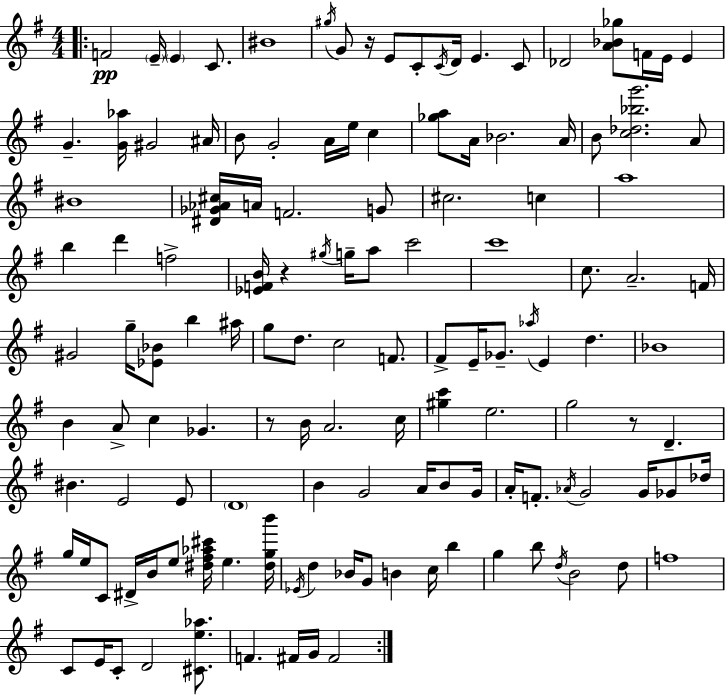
{
  \clef treble
  \numericTimeSignature
  \time 4/4
  \key g \major
  \repeat volta 2 { \bar ".|:" f'2\pp \parenthesize e'16-- \parenthesize e'4 c'8. | bis'1 | \acciaccatura { gis''16 } g'8 r16 e'8 c'8-. \acciaccatura { c'16 } d'16 e'4. c'8 | des'2 <a' bes' ges''>8 f'16 e'16 e'4 | \break g'4.-- <g' aes''>16 gis'2 ais'16 | b'8 g'2-. a'16 e''16 c''4 | <ges'' a''>8 a'16 bes'2. a'16 | b'8 <c'' des'' bes'' g'''>2. a'8 | \break bis'1 | <dis' ges' aes' cis''>16 a'16 f'2. g'8 | cis''2. c''4 | a''1 | \break b''4 d'''4 f''2-> | <ees' f' b'>16 r4 \acciaccatura { gis''16 } g''16-- a''8 c'''2 | c'''1 | c''8. a'2.-- f'16 | \break gis'2 g''16-- <ees' bes'>8 b''4 ais''16 | g''8 d''8. c''2 f'8. | fis'8-> e'16-- ges'8.-- \acciaccatura { aes''16 } e'4 d''4. | bes'1 | \break b'4 a'8-> c''4 ges'4. | r8 b'16 a'2. c''16 | <gis'' c'''>4 e''2. | g''2 r8 d'4.-- | \break bis'4. e'2 e'8 | \parenthesize d'1 | b'4 g'2 a'16 b'8 g'16 | a'16-. f'8.-. \acciaccatura { aes'16 } g'2 g'16 ges'8 des''16 | \break g''16 e''16 c'8 dis'16-> b'16 e''8 <dis'' fis'' aes'' cis'''>16 e''4. <dis'' g'' b'''>16 | \acciaccatura { ees'16 } d''4 bes'16 g'8 b'4 c''16 b''4 | g''4 b''8 \acciaccatura { d''16 } b'2 d''8 | f''1 | \break c'8 e'16 c'8-. d'2 <cis' e'' aes''>8. | f'4. fis'16 g'16 fis'2 | }
}